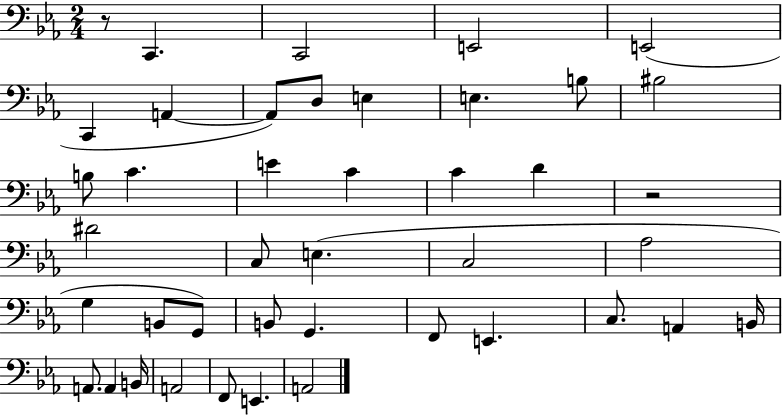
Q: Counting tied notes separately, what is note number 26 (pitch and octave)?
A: G2